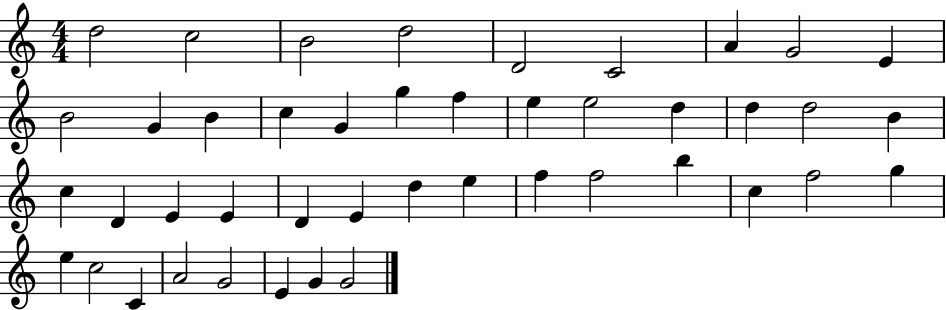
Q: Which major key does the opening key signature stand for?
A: C major